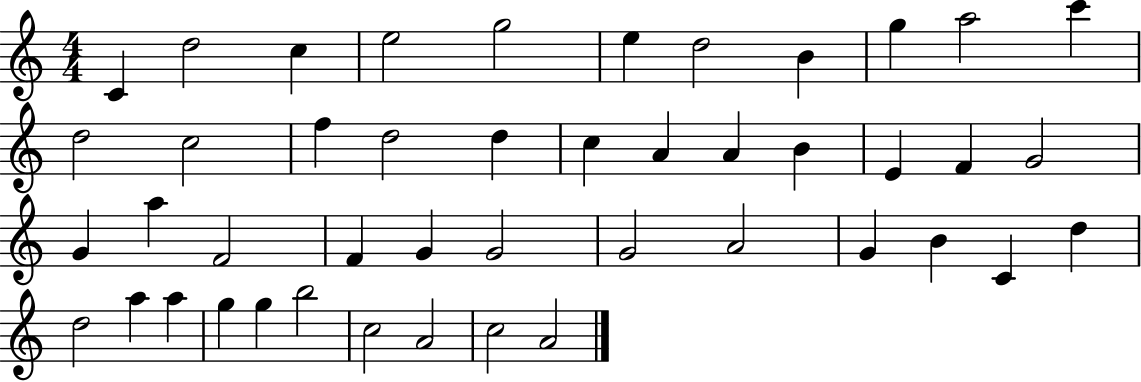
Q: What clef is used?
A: treble